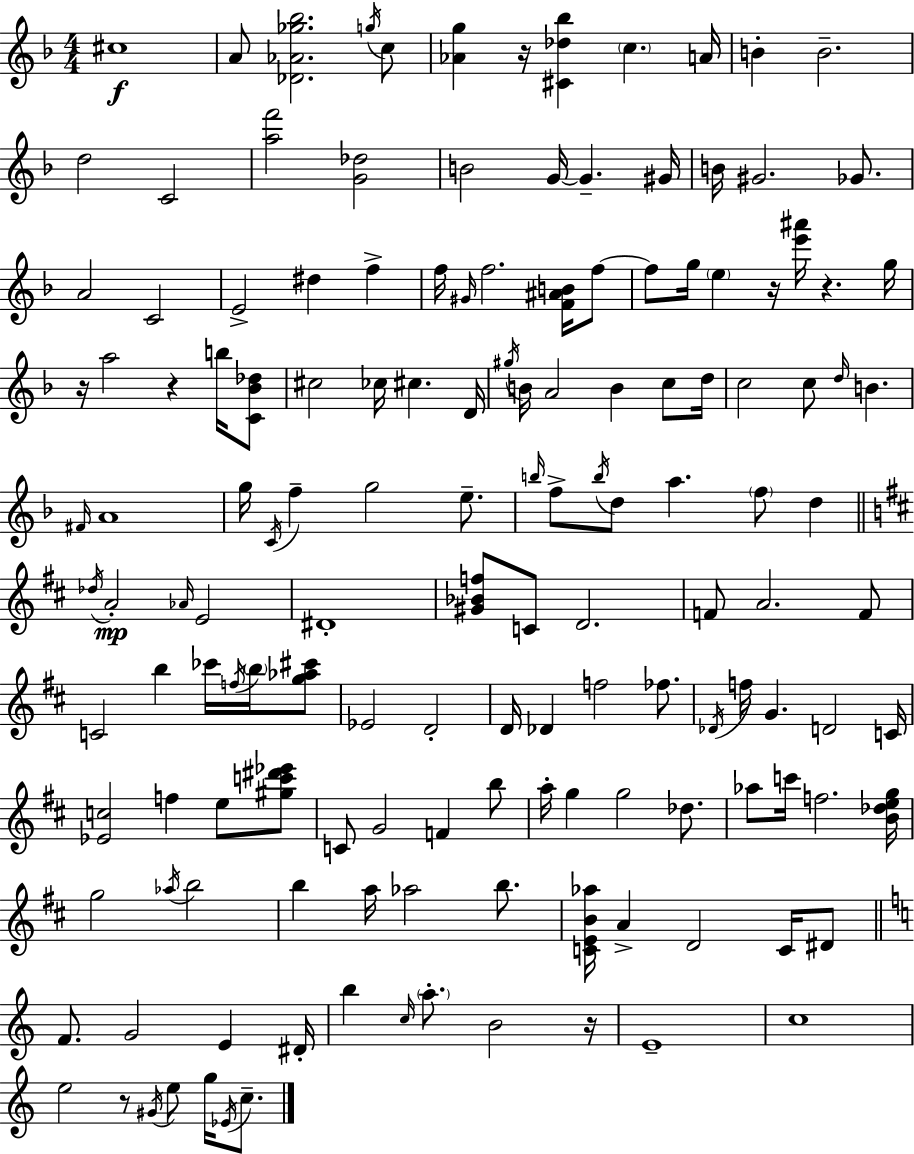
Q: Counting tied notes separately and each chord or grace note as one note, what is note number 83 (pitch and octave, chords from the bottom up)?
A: F5